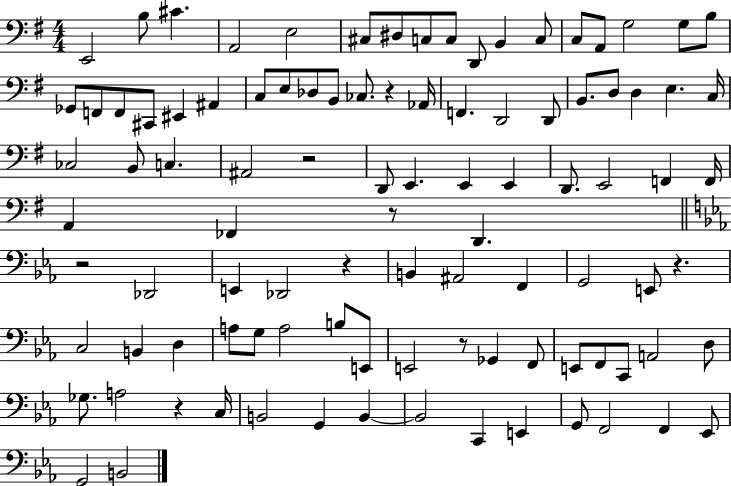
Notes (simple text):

E2/h B3/e C#4/q. A2/h E3/h C#3/e D#3/e C3/e C3/e D2/e B2/q C3/e C3/e A2/e G3/h G3/e B3/e Gb2/e F2/e F2/e C#2/e E#2/q A#2/q C3/e E3/e Db3/e B2/e Cb3/e. R/q Ab2/s F2/q. D2/h D2/e B2/e. D3/e D3/q E3/q. C3/s Cb3/h B2/e C3/q. A#2/h R/h D2/e E2/q. E2/q E2/q D2/e. E2/h F2/q F2/s A2/q Fb2/q R/e D2/q. R/h Db2/h E2/q Db2/h R/q B2/q A#2/h F2/q G2/h E2/e R/q. C3/h B2/q D3/q A3/e G3/e A3/h B3/e E2/e E2/h R/e Gb2/q F2/e E2/e F2/e C2/e A2/h D3/e Gb3/e. A3/h R/q C3/s B2/h G2/q B2/q B2/h C2/q E2/q G2/e F2/h F2/q Eb2/e G2/h B2/h